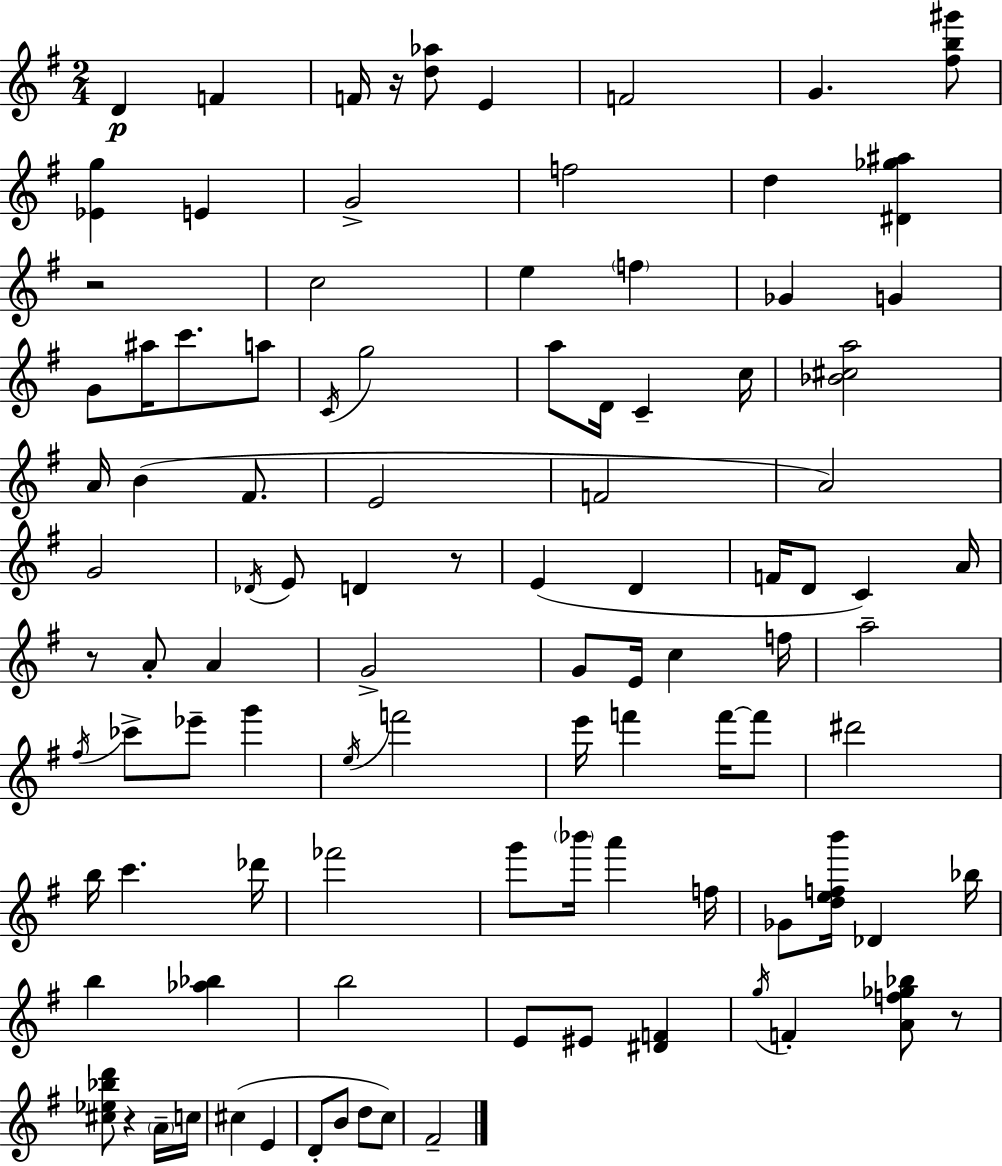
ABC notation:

X:1
T:
M:2/4
L:1/8
K:Em
!p!D2 =F2 | =F/2 z/2 [d_a] E2 | =F4 | G3 [fb^g'] |
[_Eg]2 =E2 | !accent!G4 | =f4 | d2 [^D_g^a]2 |
z4 | c4 | e2 =f2 | _G2 =G2 |
G ^a/2 c'3/2 =a | {/C/2} g4 | a D/2 !tenuto!C2 c/2 | [_B^ca]4 |
A/2 (B2 F3/2 | E4 | =F4 | A4) |
G4 | {/_D/2} E =D2 z | (E2 D2 | =F/2 D C2) A/2 |
z .A A2 | !accent!G4 | G E/2 c2 =f/2 | !tenuto!a4 |
{/f/2} !accent!_c' !tenuto!_e' g'2 | {/e/2} =f'4 | e'/2 =f'2 =f'/2- =f' | ^d'4 |
b/2 c'3 _d'/2 | _f'4 | g' _b'/2 a'2 =f/2 | _G [de=fb']/2 _D2 _b/2 |
b2 [_a_b]2 | b4 | E ^E [^D=F]2 | {/g/2} .=F2 [A=f_g_b] z |
[^c_e_bd'] z2 !tenuto!A/2 =c/2 | (^c2 E2 | .D B d c) | !tenuto!F4 |]